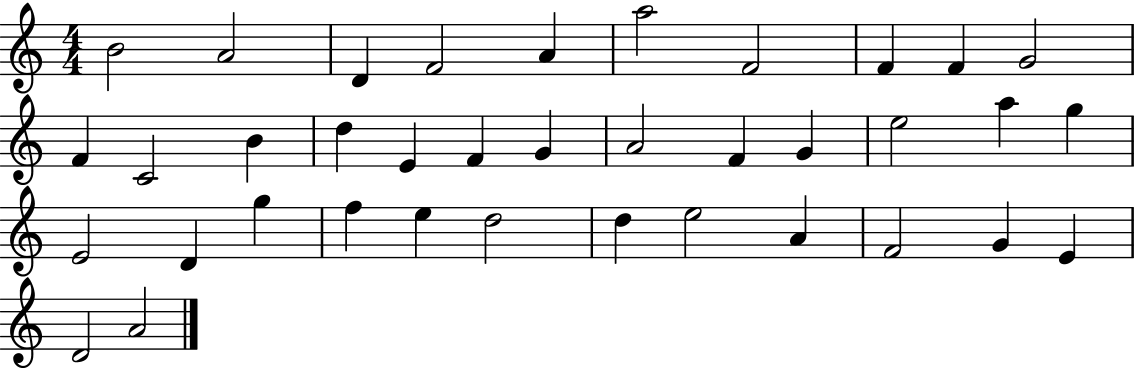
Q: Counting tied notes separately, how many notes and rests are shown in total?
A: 37